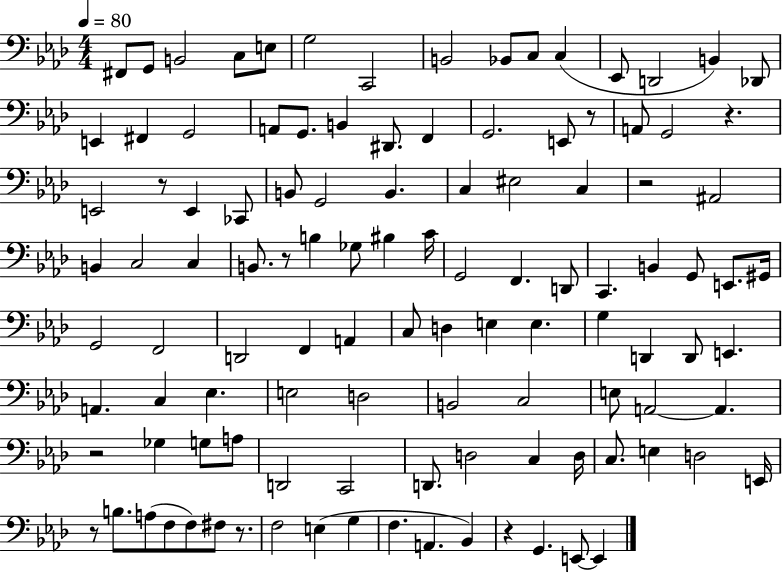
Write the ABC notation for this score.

X:1
T:
M:4/4
L:1/8
Q:1/4=80
K:Ab clef=bass
^F,, G,, =B,,4 C, =E, | G,4 C,,4 | =B,,4 _B,, C, (C,2 | E,, =D,,4 =B,,2) _D,, |
=E,,2 ^F,,2 G,,4 | =A,, G,,3/2 =B,,2 ^D,,3/2 F,,2 | G,,6 =E,, z | =A,, G,,4 z3 |
=E,,4 z =E,,2 _C,, | =B,, G,,4 =B,,3 | C,2 ^E,4 C,2 | z4 ^A,,4 |
=B,,2 C,4 C,2 | =B,,3/2 z =B,2 _G, ^B,2 C/2 | G,,4 F,,3 =D,, | C,,3 =B,,2 G,, =E,,3/2 ^G,,/2 |
G,,4 F,,4 | =D,,4 F,,2 =A,,2 | C, =D,2 =E,2 =E,3 | G,2 =D,,2 =D,, =E,,3 |
=A,,3 C,2 E,3 | =E,4 =D,4 | =B,,4 C,4 | =E, =A,,4- =A,,3 |
z4 _G,2 =G, =A, | =D,,4 C,,4 | =D,,3/2 =D,4 C,2 =D,/2 | C,3/2 =E,2 =D,4 =E,,/2 |
z =B,3/2 (=A, F, F,) ^F, z3/2 | F,4 (=E,2 G,2 | F,3 =A,,3 B,,2) | z2 G,,3 =E,,- =E,,2 |]